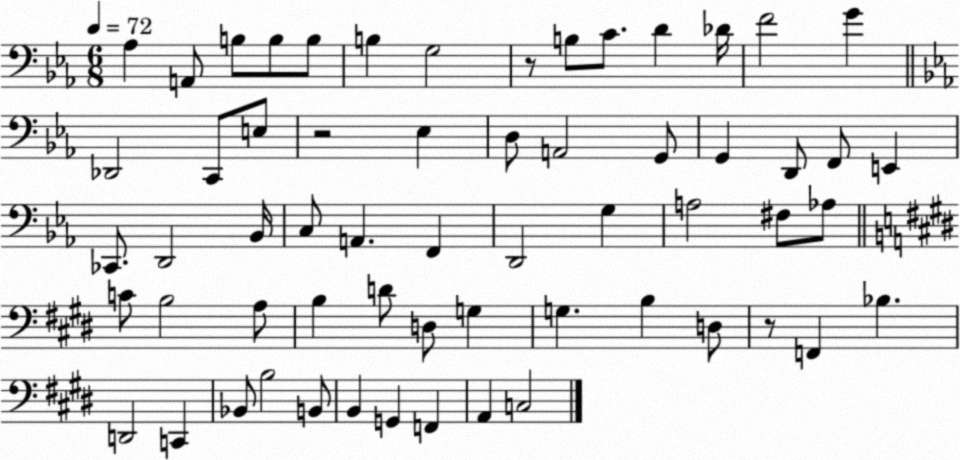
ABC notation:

X:1
T:
M:6/8
L:1/8
Q:1/4=72
K:Eb clef=bass
A,2 =A,, =B, =B, =B, | =B,2 G,4 | z =B, C3/2 D2 _D/2 | F4 G2 ||
K:Cm clef=bass
_D,,4 C,, =E, | z4 E,2 | D, =A,,4 G,, | G,,2 D,, F,, =E,,2 |
_C,,3/2 D,,4 B,,/2 | C, =A,,3 F,,2 | D,,4 G,2 | =A,4 ^F, _A, ||
K:E clef=bass
=C B,4 A, | B,2 =D =D, =G,2 | =G,3 B,2 =D, | z =F,,2 _B,3 |
=D,,4 =C,,2 | _B,, =B,4 =B,, | B,,2 =G,,2 =F,,2 | A,,2 =C,4 |]